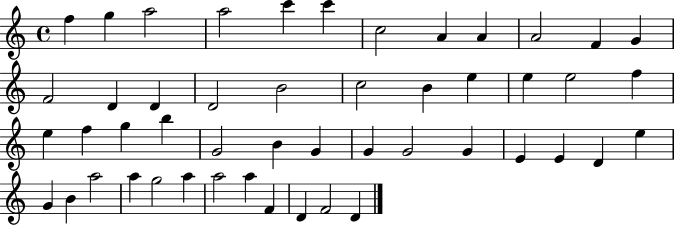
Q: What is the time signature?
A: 4/4